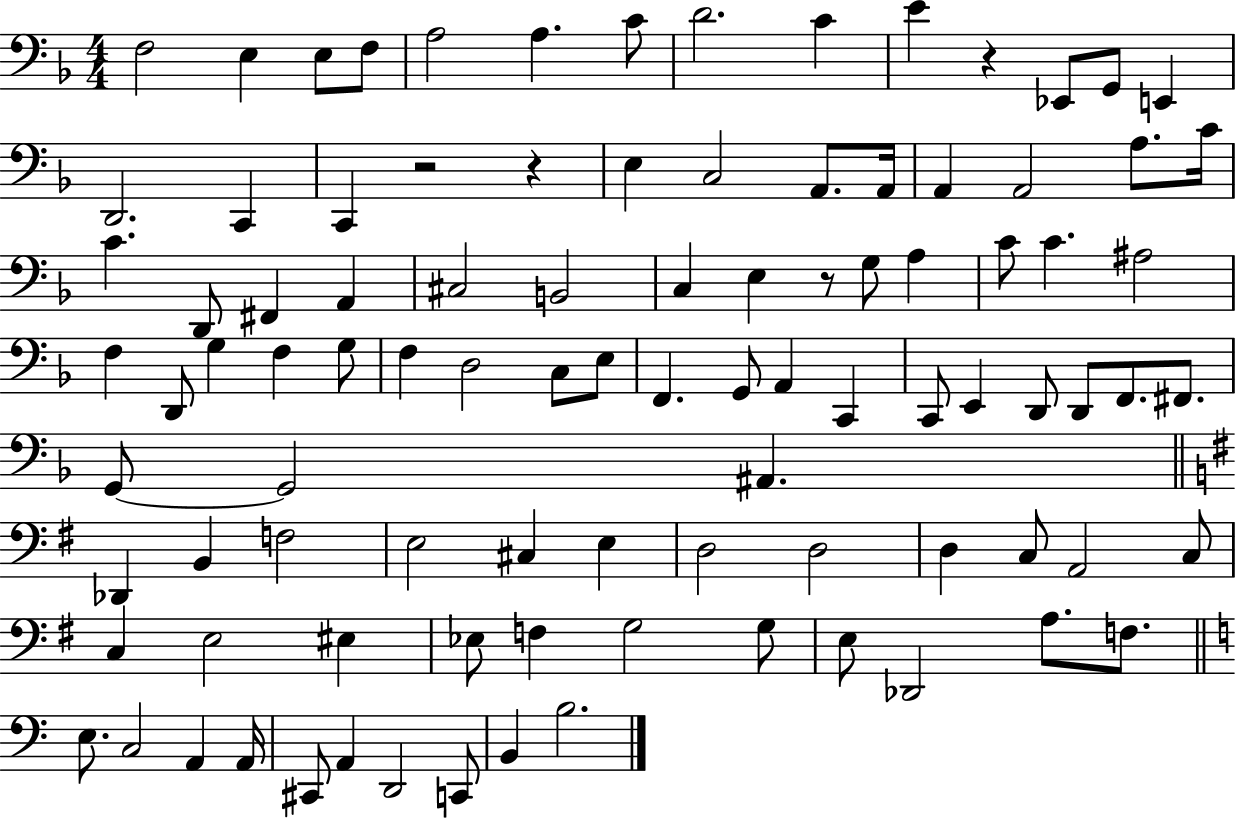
{
  \clef bass
  \numericTimeSignature
  \time 4/4
  \key f \major
  f2 e4 e8 f8 | a2 a4. c'8 | d'2. c'4 | e'4 r4 ees,8 g,8 e,4 | \break d,2. c,4 | c,4 r2 r4 | e4 c2 a,8. a,16 | a,4 a,2 a8. c'16 | \break c'4. d,8 fis,4 a,4 | cis2 b,2 | c4 e4 r8 g8 a4 | c'8 c'4. ais2 | \break f4 d,8 g4 f4 g8 | f4 d2 c8 e8 | f,4. g,8 a,4 c,4 | c,8 e,4 d,8 d,8 f,8. fis,8. | \break g,8~ g,2 ais,4. | \bar "||" \break \key g \major des,4 b,4 f2 | e2 cis4 e4 | d2 d2 | d4 c8 a,2 c8 | \break c4 e2 eis4 | ees8 f4 g2 g8 | e8 des,2 a8. f8. | \bar "||" \break \key c \major e8. c2 a,4 a,16 | cis,8 a,4 d,2 c,8 | b,4 b2. | \bar "|."
}